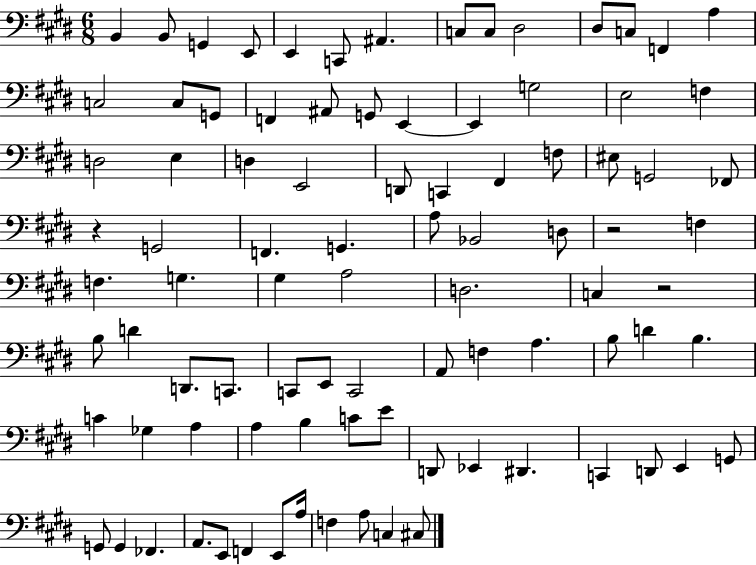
X:1
T:
M:6/8
L:1/8
K:E clef=bass
B,,2 B,, =G,,2 E,, | E,,2 =C,, ^A,,3 | =C, =C, D,4 | D, =C, =F,,2 A,2 |
=C,4 =C, =G,, | =F,,2 ^A,, =G,, E,,2- | E,,2 =G,4 | E,4 =F,2 |
=D,4 E,2 | =D,2 E,,4 | =D,, =C,,2 F,,2 =F, | ^E, =G,,4 _F,, |
z2 =G,,4 | =F,,3 =G,,3 | A, _B,,4 =D, | z4 =F,2 |
=F,3 =G,3 | G,2 A,4 | =D,6 | =C,2 z4 |
B, =D2 =D,,3/2 =C,,3/2 | =C,, E,, =C,,4 | A,, =F,2 A,3 | B, =D2 B,3 |
=C2 _G,2 A,2 | A,2 B,2 =C E | =D,, _E,,2 ^D,,3 | =C,,2 =D,, E,,2 =G,, |
=G,, =G,,2 _F,,3 | A,,3/2 E,, =F,,2 E,, A,/2 | =F,2 A, =C,2 ^C, |]